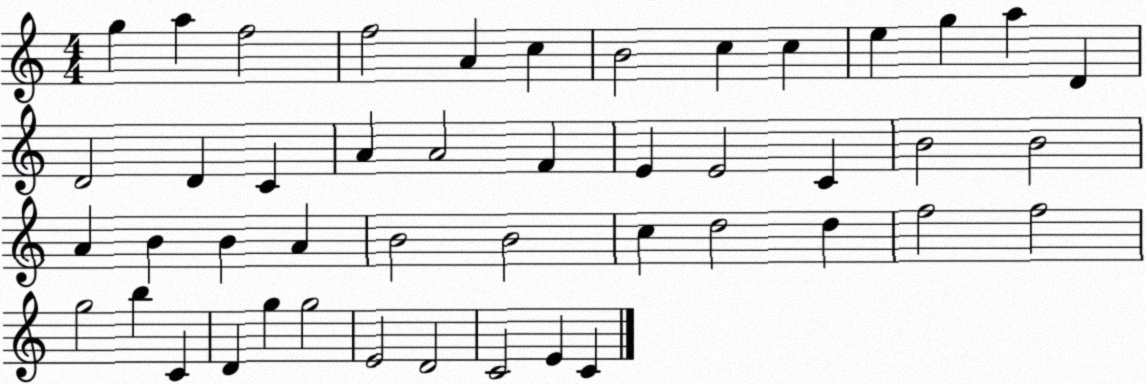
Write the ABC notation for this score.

X:1
T:
M:4/4
L:1/8
K:C
g2 a2 f4 | f4 A2 c2 | B4 c2 c2 | e2 g2 a2 D2 |
D4 D2 C2 | A2 A4 F2 | E2 E4 C2 | B4 B4 |
A2 B2 B2 A2 | B4 B4 | c2 d4 d2 | f4 f4 |
g4 b2 C2 | D2 g2 g4 | E4 D4 | C4 E2 C2 |]